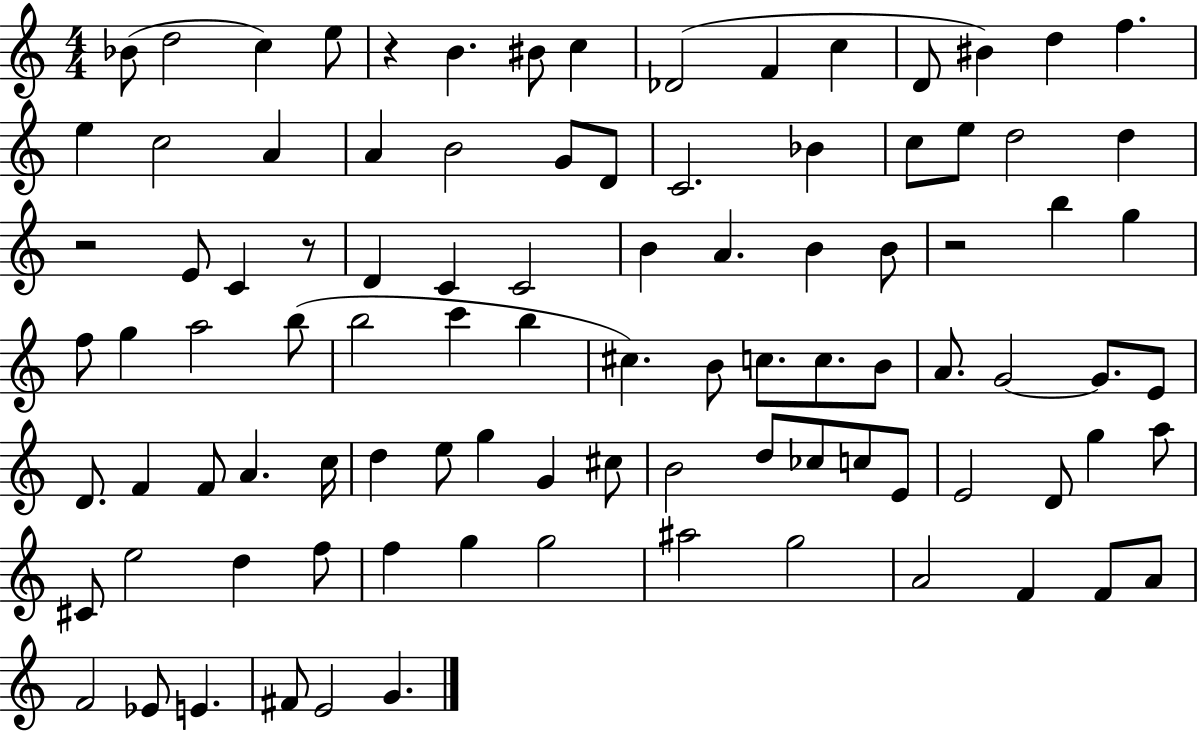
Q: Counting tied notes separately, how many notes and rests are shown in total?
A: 96